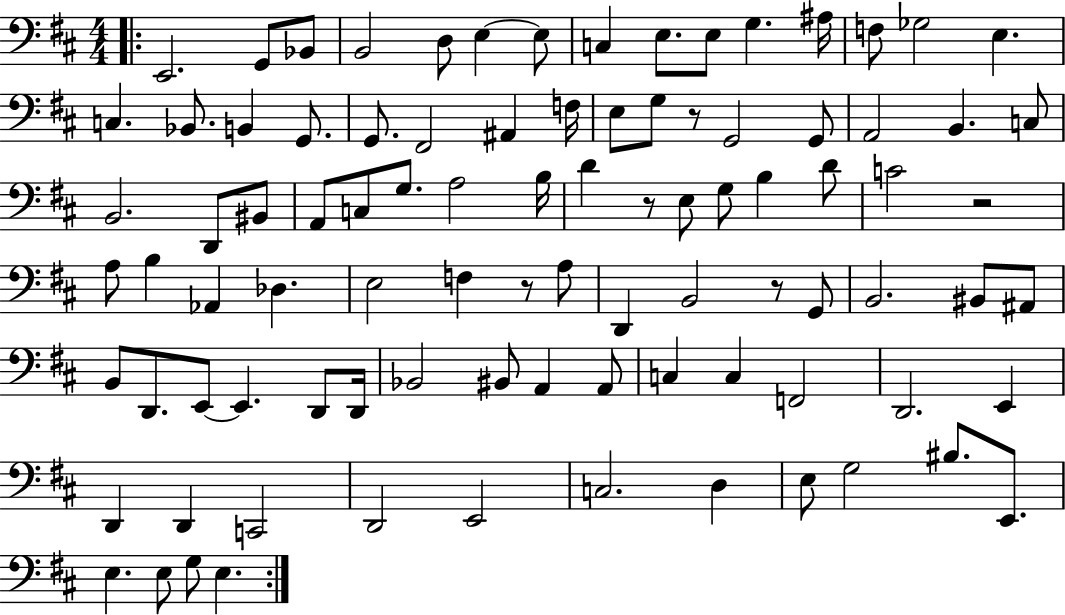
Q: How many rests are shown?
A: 5